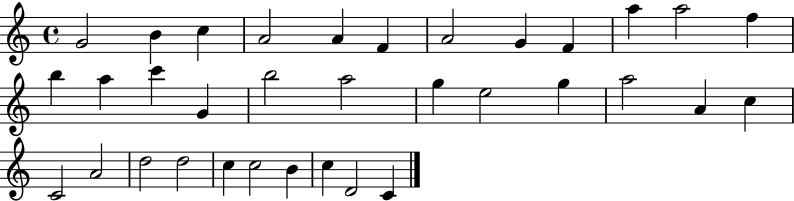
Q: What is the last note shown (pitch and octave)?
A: C4